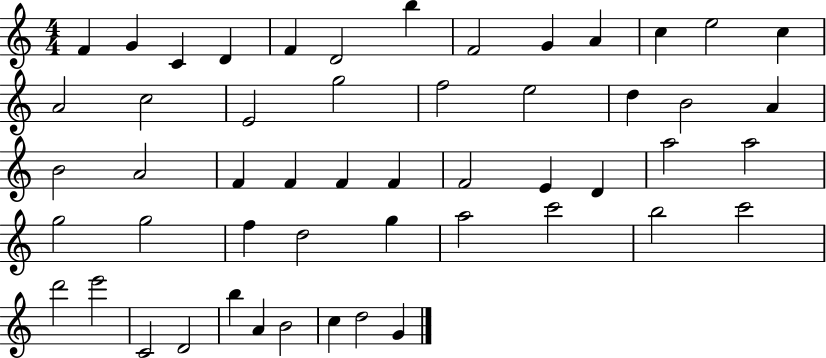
{
  \clef treble
  \numericTimeSignature
  \time 4/4
  \key c \major
  f'4 g'4 c'4 d'4 | f'4 d'2 b''4 | f'2 g'4 a'4 | c''4 e''2 c''4 | \break a'2 c''2 | e'2 g''2 | f''2 e''2 | d''4 b'2 a'4 | \break b'2 a'2 | f'4 f'4 f'4 f'4 | f'2 e'4 d'4 | a''2 a''2 | \break g''2 g''2 | f''4 d''2 g''4 | a''2 c'''2 | b''2 c'''2 | \break d'''2 e'''2 | c'2 d'2 | b''4 a'4 b'2 | c''4 d''2 g'4 | \break \bar "|."
}